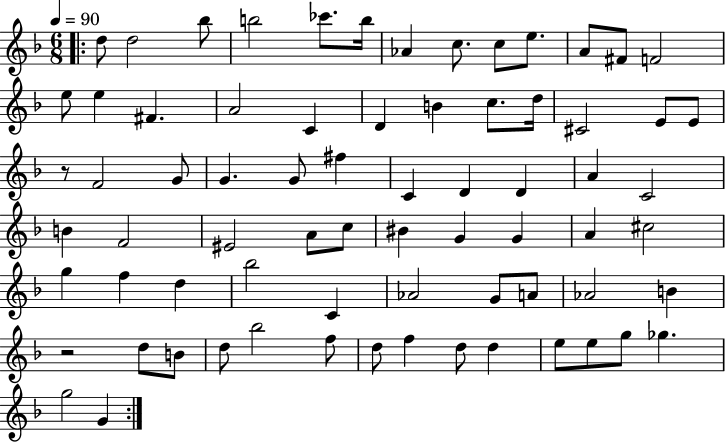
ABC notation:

X:1
T:
M:6/8
L:1/8
Q:1/4=90
K:F
|: d d4 b | =b4 _c'3/2 =b/2 | _A2 c3/2 c e3/2 | A ^F =F4 |
e e2 ^F3 | A4 C2 | D2 =B2 c3/2 d/2 | ^C4 E E |
z F4 G | G3 G ^f2 | C2 D2 D2 | A2 C4 |
=B2 F4 | ^E4 A c | ^B2 G2 G2 | A2 ^c4 |
g2 f2 d2 | b4 C2 | _A4 G =A | _A4 =B2 |
z4 d =B | d b4 f | d f2 d d2 | e e g _g3 |
g4 G2 :|